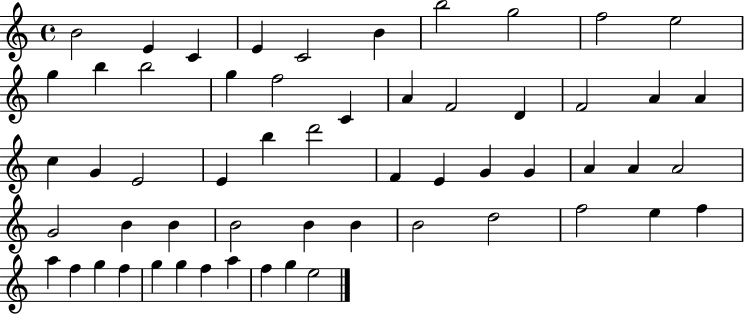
B4/h E4/q C4/q E4/q C4/h B4/q B5/h G5/h F5/h E5/h G5/q B5/q B5/h G5/q F5/h C4/q A4/q F4/h D4/q F4/h A4/q A4/q C5/q G4/q E4/h E4/q B5/q D6/h F4/q E4/q G4/q G4/q A4/q A4/q A4/h G4/h B4/q B4/q B4/h B4/q B4/q B4/h D5/h F5/h E5/q F5/q A5/q F5/q G5/q F5/q G5/q G5/q F5/q A5/q F5/q G5/q E5/h